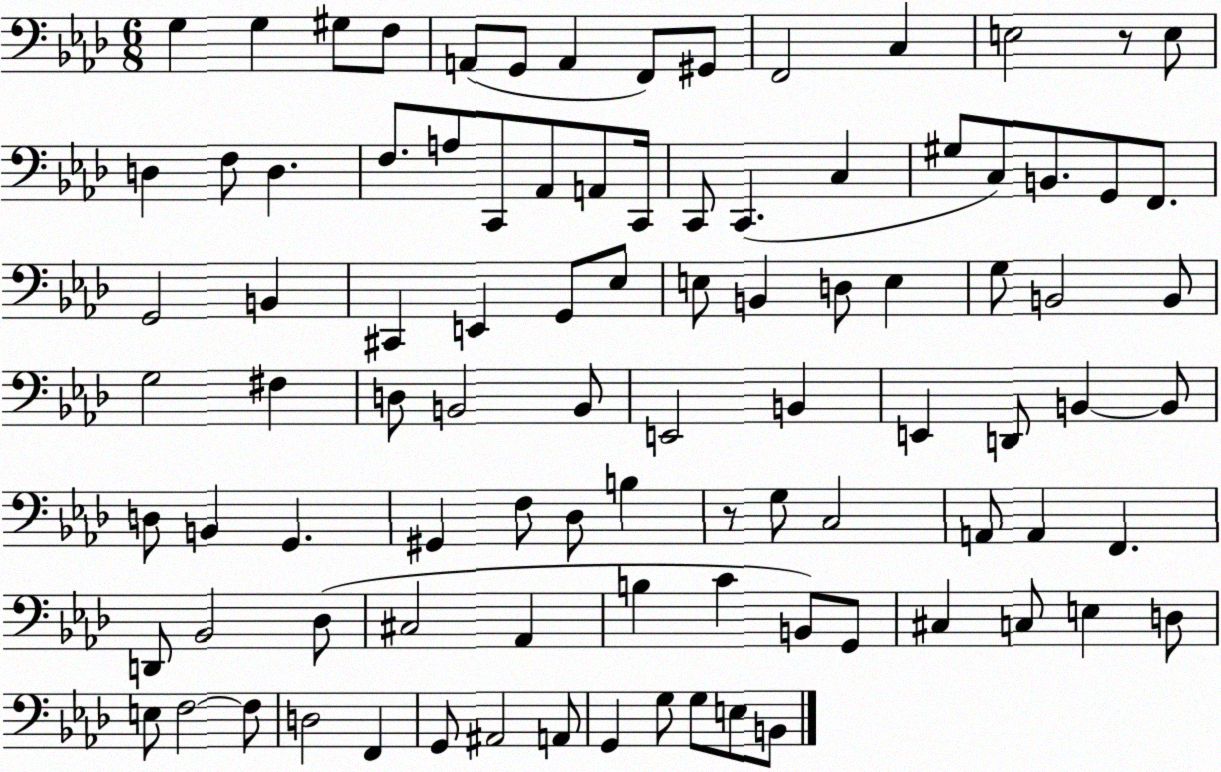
X:1
T:
M:6/8
L:1/8
K:Ab clef=bass
G,2 G,2 ^G, F, | (=A,, G,, =A,,2 F,,) ^G,, | F,,4 C,2 | =E,4 z =E, |
=D,2 F, =D,3 | F,3/2 =A, C,, _A,, =A,, C,,/2 | C,, (C,,3 C,2 | ^G, C,) =B,,3/2 =G,, F,,3/2 |
G,,4 =B,,2 | ^C,,2 =E,,2 G,, _E, | =E, =B,,2 =D, =E,2 | G, =B,,4 =B,, |
G,4 ^F,2 | =D, =B,,4 =B,, | =E,,4 =B,,2 | =E,,2 =D,, =B,,2- =B,, |
=D, =B,,2 G,,3 | ^G,,2 F, D, =B,2 | z G, C,4 | =A,, =A,,2 F,,3 |
=D,, B,,4 (_D, | ^C,4 A,,2 | =B,2 C2 =B,,) G,, | ^C,2 =C, =E,2 =D, |
=E, F,4- F, | =D,4 F,,2 | G,, ^A,,4 =A,, | G,,2 G, G, =E, =B,, |]